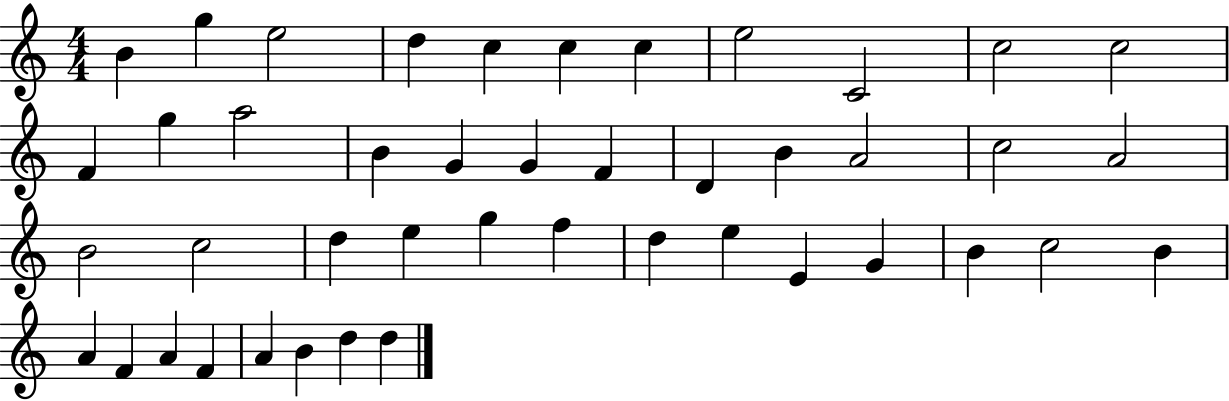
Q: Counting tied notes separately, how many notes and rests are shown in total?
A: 44